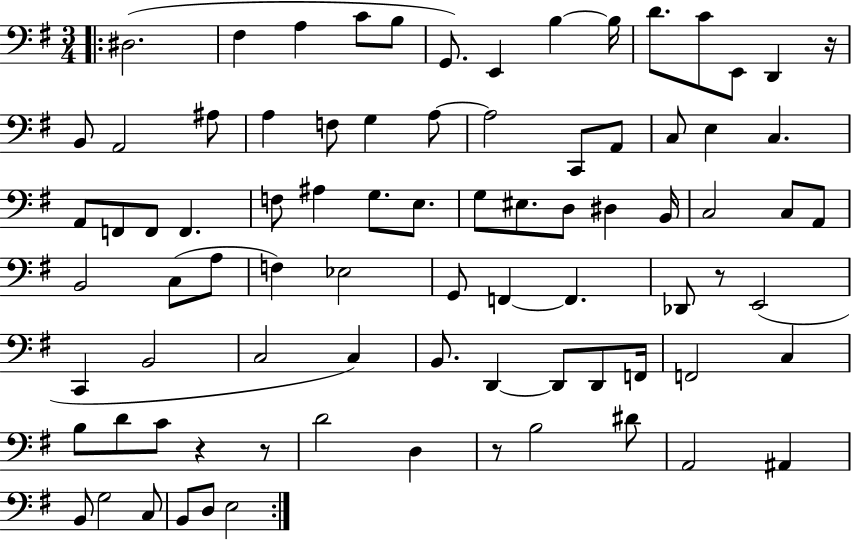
{
  \clef bass
  \numericTimeSignature
  \time 3/4
  \key g \major
  \repeat volta 2 { \bar ".|:" dis2.( | fis4 a4 c'8 b8 | g,8.) e,4 b4~ b16 | d'8. c'8 e,8 d,4 r16 | \break b,8 a,2 ais8 | a4 f8 g4 a8~ | a2 c,8 a,8 | c8 e4 c4. | \break a,8 f,8 f,8 f,4. | f8 ais4 g8. e8. | g8 eis8. d8 dis4 b,16 | c2 c8 a,8 | \break b,2 c8( a8 | f4) ees2 | g,8 f,4~ f,4. | des,8 r8 e,2( | \break c,4 b,2 | c2 c4) | b,8. d,4~ d,8 d,8 f,16 | f,2 c4 | \break b8 d'8 c'8 r4 r8 | d'2 d4 | r8 b2 dis'8 | a,2 ais,4 | \break b,8 g2 c8 | b,8 d8 e2 | }
}